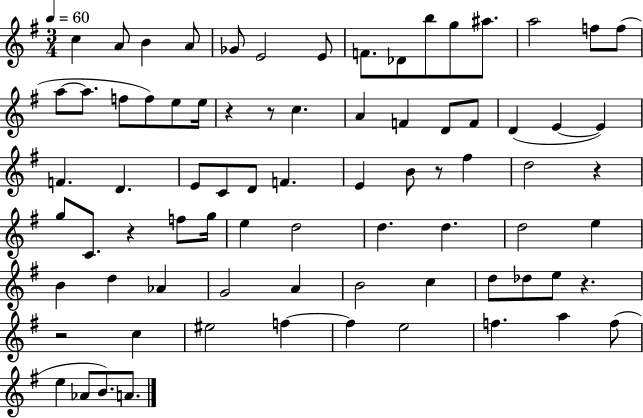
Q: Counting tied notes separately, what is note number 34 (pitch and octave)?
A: D4